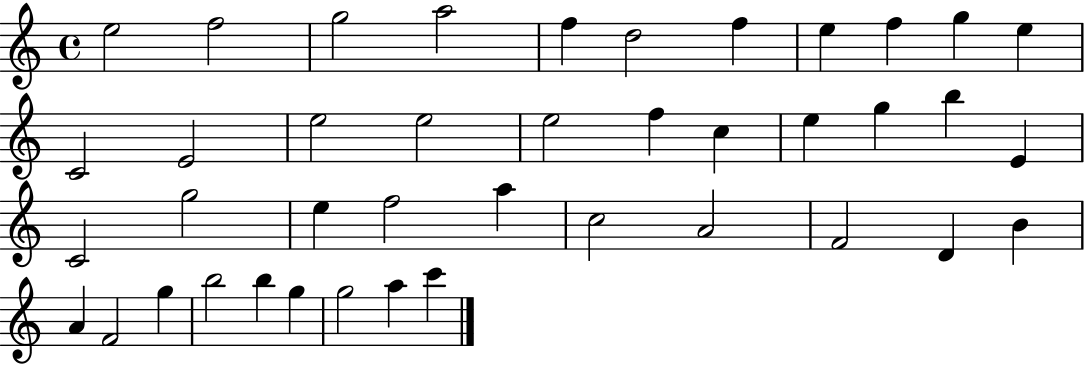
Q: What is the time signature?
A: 4/4